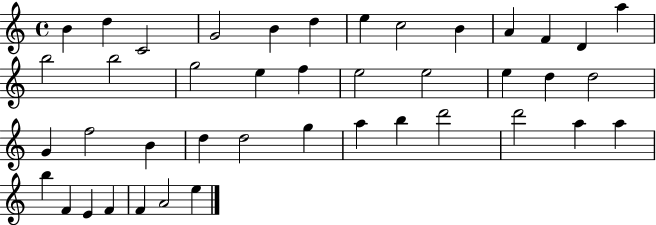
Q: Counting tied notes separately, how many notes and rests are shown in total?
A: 42